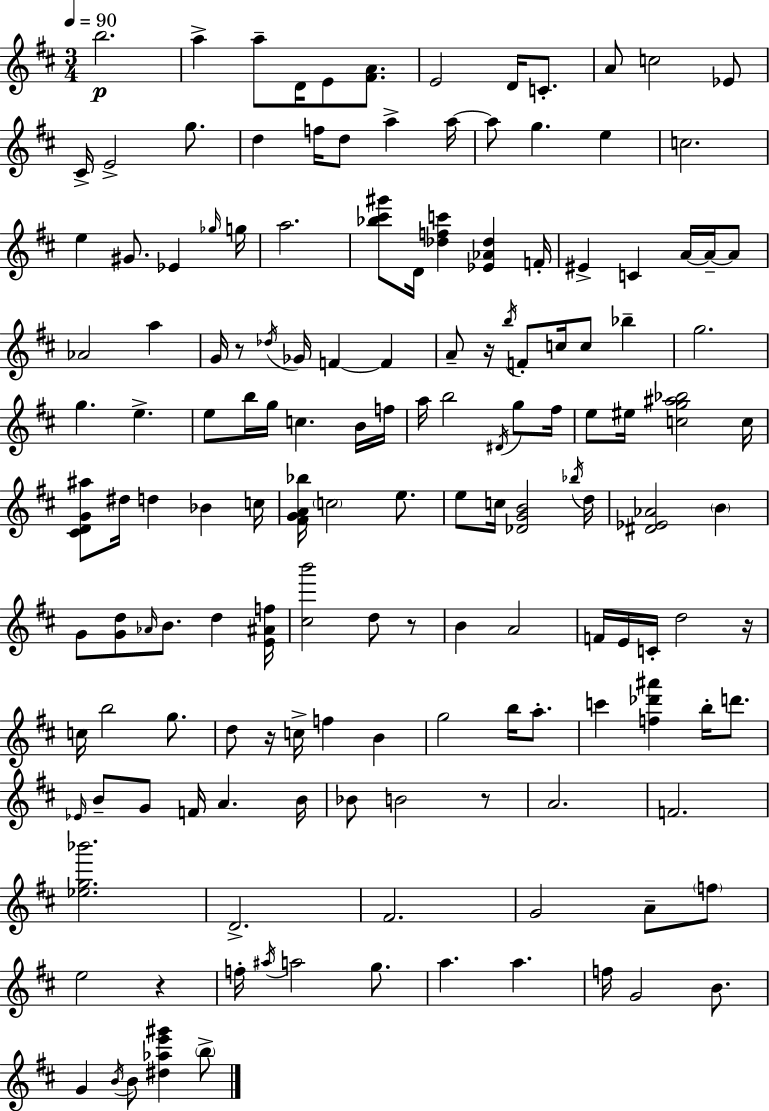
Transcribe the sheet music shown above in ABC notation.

X:1
T:
M:3/4
L:1/8
Q:1/4=90
K:D
!p!b6 | !accent!a2 !tenuto!a D/2 E [FA]3/2 | E4 D/2 .=C3/2 | A =c4 _E |
!accent!C/2 !accent!E4 g3/2 | d2 =f/2 d !accent!a2 a/2- | a g3 e2 | =c6 |
e2 ^G3/2 _E2 {_g/2} =g/2 | a6 | [_bc'^g'] D/2 [_d=f=c']2 [_E_A_d]2 .=F/2 | !accent!^E2 =C2 A/2- !tenuto!A/2- A |
_A4 =a2 | G/2 z {/_d/2} _G/2 =F2- =F2 | !tenuto!A z/2 {/b/2} .=F =c/2 =c !tenuto!_b2 | g6 |
g3 !accent!e3 | e b/2 g/2 =c3 B/2 =f/2 | a/2 b4 {/^D/2} g f/2 | e ^e/2 [=cg^a_b]4 =c/2 |
[CDG^a] ^d/2 =d2 _B2 =c/2 | [FGA_b]/2 =c4 e3/2 | e =c/2 [_DGB]4 {/_b/2} =d/2 | [^D_E_A]4 B2 |
G [Gd] {_A/2} B3/2 d2 [E^A=f]/2 | [cb']4 d z | B2 A4 | =F/2 E/2 .=C/2 d4 z/2 |
=c/2 b4 g3/2 | d z/2 !accent!=c/2 =f2 B2 | g4 b/2 .a3/2 | =c'2 [=f_d'^a']2 .b/2 =d'3/2 |
{_E/2} !tenuto!B G =F/2 A3 B/2 | _B =B4 z | A6 | =F6 |
[_eg_b']6 | !accent!D6 | F6 | G4 !tenuto!A =f |
e4 z2 | .=f/2 {/^a/2} =a4 g3/2 | a3 a3 | =f/2 G4 B3/2 |
G2 {/B/2} B [^d_ae'^g']2 !accent!b |]